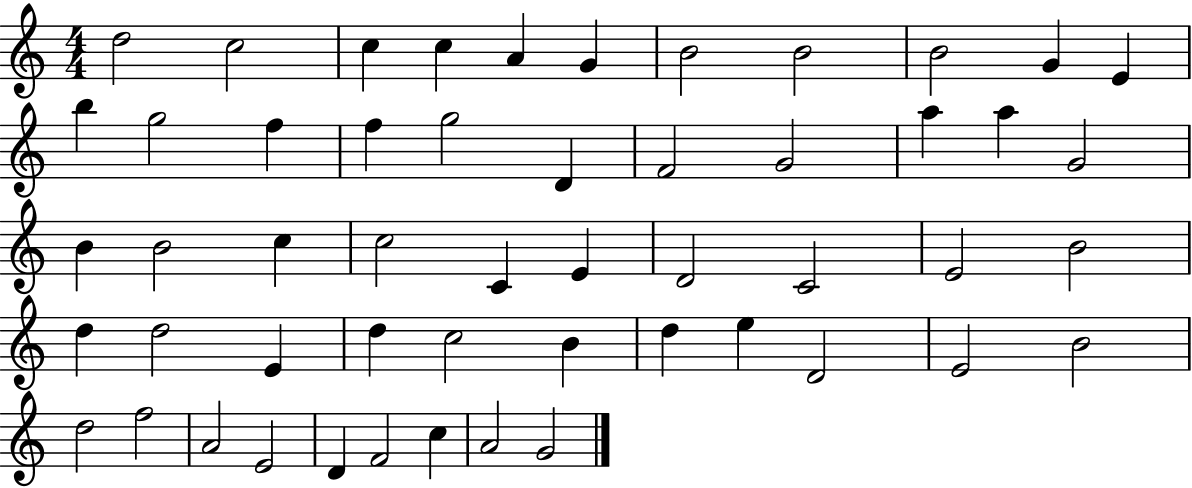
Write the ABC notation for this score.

X:1
T:
M:4/4
L:1/8
K:C
d4 c4 | c2 c2 A2 G2 | B4 B4 | B4 G2 E2 |
b2 g4 f2 | f2 g4 D2 | F4 G4 | a2 a2 G4 |
B2 B4 c2 | c4 C2 E2 | D4 C4 | E4 B4 |
d2 d4 E2 | d2 c4 B2 | d2 e2 D4 | E4 B4 |
d4 f4 | A4 E4 | D2 F4 c2 | A4 G4 |]